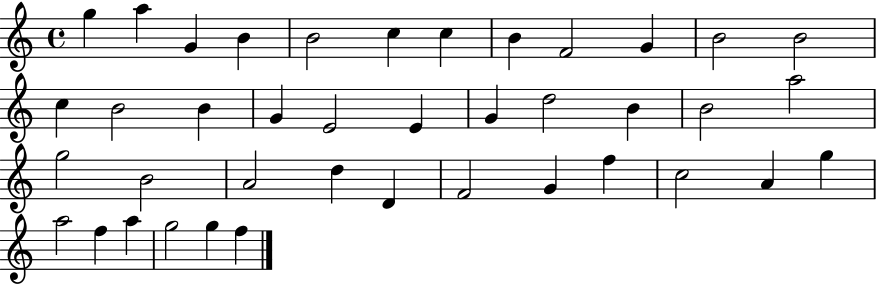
X:1
T:
M:C
L:1/8
K:C
g2 a2 G2 B2 | B4 c2 c2 | B2 F4 G2 | B4 B4 |
c2 B4 B2 | G2 E4 E2 | G2 d4 B2 | B4 a4 |
g4 B4 | A4 d2 D2 | F4 G2 f2 | c4 A2 g2 |
a4 f2 a2 | g4 g2 f2 |]